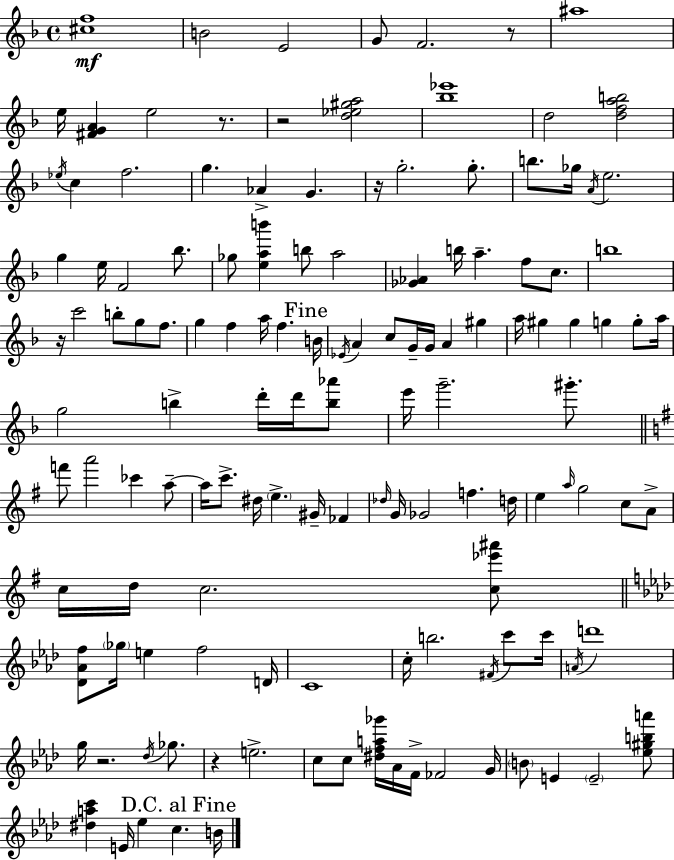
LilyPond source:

{
  \clef treble
  \time 4/4
  \defaultTimeSignature
  \key d \minor
  <cis'' f''>1\mf | b'2 e'2 | g'8 f'2. r8 | ais''1 | \break e''16 <fis' g' a'>4 e''2 r8. | r2 <d'' ees'' gis'' a''>2 | <bes'' ees'''>1 | d''2 <d'' f'' a'' b''>2 | \break \acciaccatura { ees''16 } c''4 f''2. | g''4. aes'4-> g'4. | r16 g''2.-. g''8.-. | b''8. ges''16 \acciaccatura { a'16 } e''2. | \break g''4 e''16 f'2 bes''8. | ges''8 <e'' a'' b'''>4 b''8 a''2 | <ges' aes'>4 b''16 a''4.-- f''8 c''8. | b''1 | \break r16 c'''2 b''8-. g''8 f''8. | g''4 f''4 a''16 f''4. b'16 | \once \override Score.RehearsalMark.break-visibility = #begin-of-line-invisible \once \override Score.RehearsalMark.self-alignment-X = #RIGHT \mark "Fine" \acciaccatura { ees'16 } a'4 c''8 g'16-- g'16 a'4 gis''4 | a''16 gis''4 gis''4 g''4 g''8-. a''16 | \break g''2 b''4-> d'''16-. d'''16 <b'' aes'''>8 | e'''16 g'''2.-- gis'''8.-. | \bar "||" \break \key g \major f'''8 a'''2 ces'''4 a''8--~ | a''16 c'''8.-> dis''16 \parenthesize e''4.-> gis'16-- fes'4 | \grace { des''16 } g'16 ges'2 f''4. d''16 | e''4 \grace { a''16 } g''2 c''8 a'8-> | \break c''16 d''16 c''2. <c'' ees''' ais'''>8 | \bar "||" \break \key aes \major <des' aes' f''>8 \parenthesize ges''16 e''4 f''2 d'16 | c'1 | c''16-. b''2. \acciaccatura { fis'16 } c'''8 c'''16 | \acciaccatura { a'16 } d'''1 | \break g''16 r2. \acciaccatura { des''16 } ges''8. | r4 e''2.-> | c''8 c''8 <dis'' f'' a'' ges'''>16 aes'16 f'16-> fes'2 g'16 | \parenthesize b'8 e'4 \parenthesize e'2-- <ees'' gis'' b'' a'''>8 | \break <dis'' a'' c'''>4 e'16 ees''4 c''4. b'16 | \once \override Score.RehearsalMark.break-visibility = #begin-of-line-invisible \once \override Score.RehearsalMark.self-alignment-X = #RIGHT \mark "D.C. al Fine" \bar "|."
}